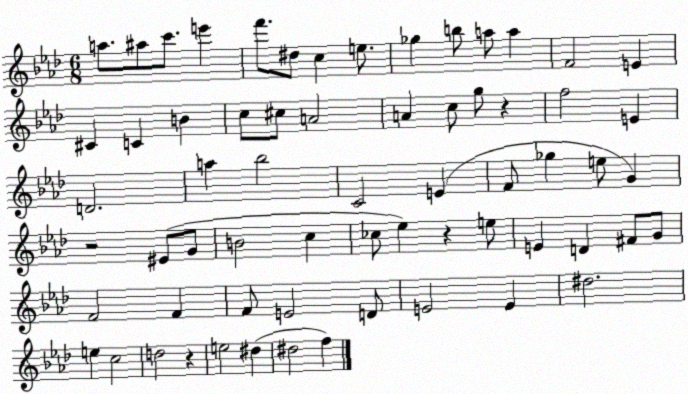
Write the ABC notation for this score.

X:1
T:
M:6/8
L:1/8
K:Ab
=a3/2 ^a c'3/2 =e'2 | f'3/2 ^d c2 =e3/2 | _g2 =b =a =a2 | F4 =E2 |
^C2 =C2 =B2 | c ^c =A4 | =A2 c g z2 | f4 =E2 |
=D6 | =a2 b4 | C4 (=E2 | F _g2 =e =G2) |
z4 (^E G | =B4 c2 | _c e2) z2 =e | =E2 =D2 ^F G |
F4 F2 | F =E4 =D | =E4 =E2 | ^d6 |
=e2 c4 | =d4 z2 | =e4 (^d2 | ^d4 f2) |]